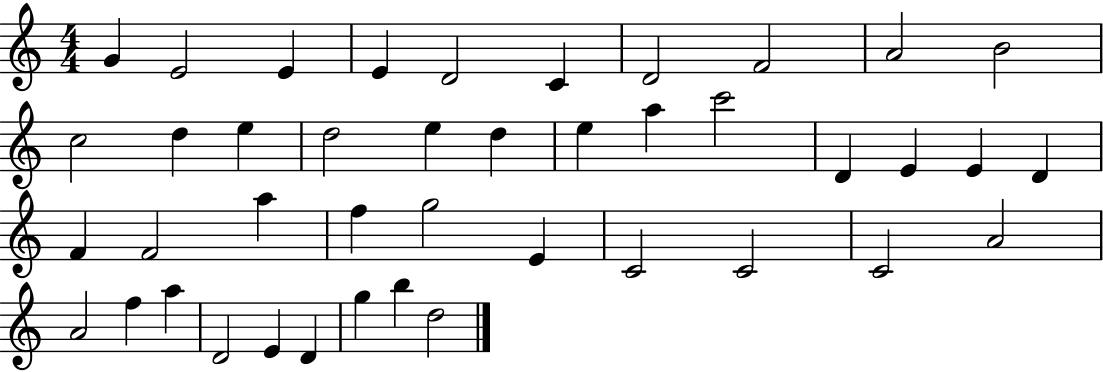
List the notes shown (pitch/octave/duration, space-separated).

G4/q E4/h E4/q E4/q D4/h C4/q D4/h F4/h A4/h B4/h C5/h D5/q E5/q D5/h E5/q D5/q E5/q A5/q C6/h D4/q E4/q E4/q D4/q F4/q F4/h A5/q F5/q G5/h E4/q C4/h C4/h C4/h A4/h A4/h F5/q A5/q D4/h E4/q D4/q G5/q B5/q D5/h